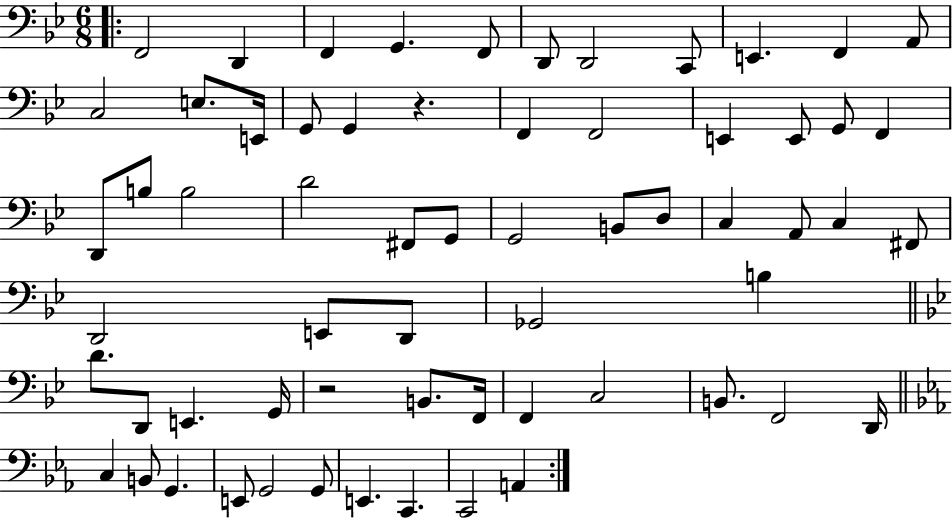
F2/h D2/q F2/q G2/q. F2/e D2/e D2/h C2/e E2/q. F2/q A2/e C3/h E3/e. E2/s G2/e G2/q R/q. F2/q F2/h E2/q E2/e G2/e F2/q D2/e B3/e B3/h D4/h F#2/e G2/e G2/h B2/e D3/e C3/q A2/e C3/q F#2/e D2/h E2/e D2/e Gb2/h B3/q D4/e. D2/e E2/q. G2/s R/h B2/e. F2/s F2/q C3/h B2/e. F2/h D2/s C3/q B2/e G2/q. E2/e G2/h G2/e E2/q. C2/q. C2/h A2/q